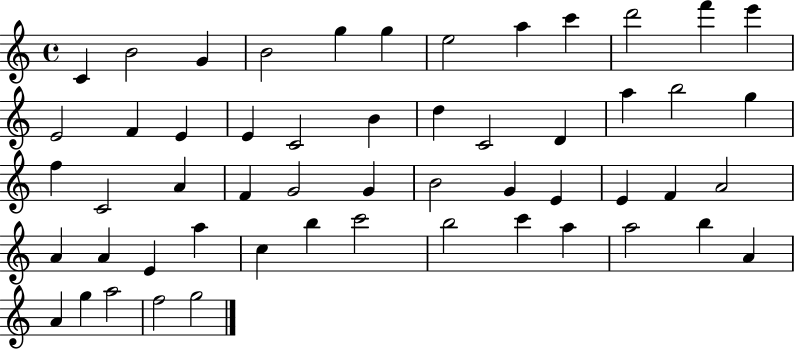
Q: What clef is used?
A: treble